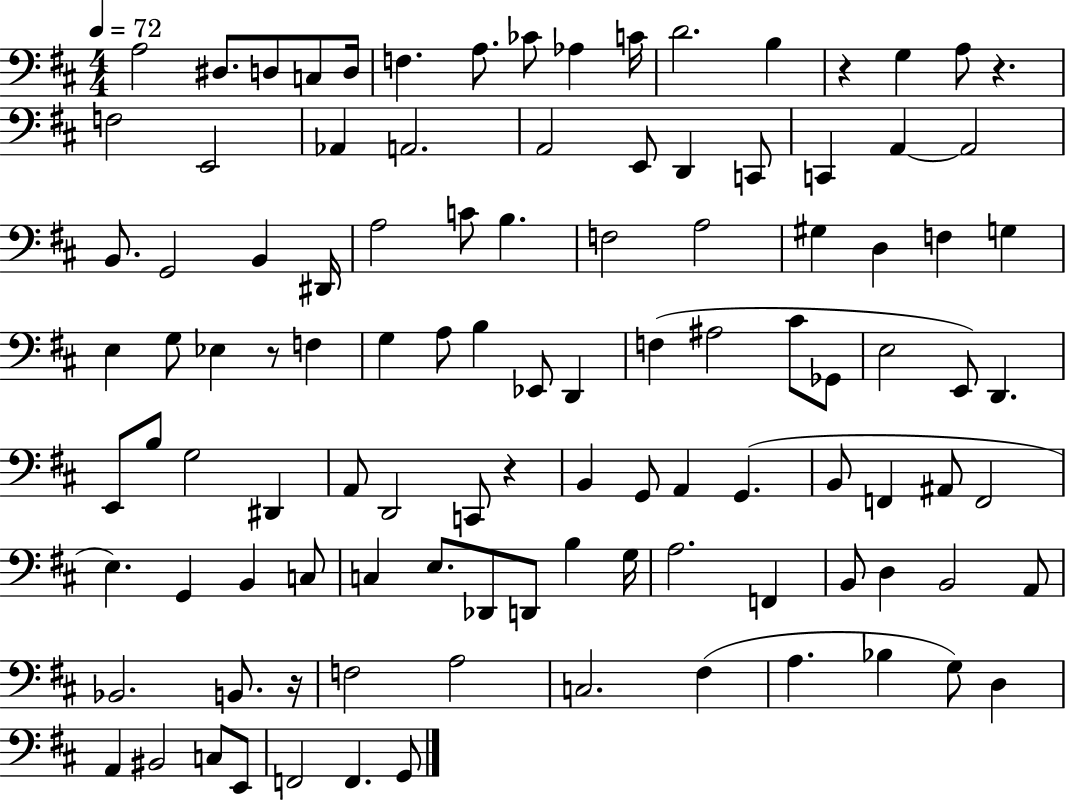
X:1
T:
M:4/4
L:1/8
Q:1/4=72
K:D clef=bass
A,4 ^D,3/2 =D, =C, =D,/2 | =F,3 A,3/2 _C _A,2 =C/2 | D6 B,2 | z2 G,2 A, z3 |
=F,4 E,,4 | _A,,2 =A,,6 | A,,4 E,, D,,2 =C,, | =C,,2 A,,2- A,,4 |
B,,3/2 G,,4 B,,2 ^D,,/2 | A,4 =C B,3 | =F,4 A,4 | ^G,2 D,2 =F,2 =G,2 |
E,2 G, _E,2 z =F,2 | G,2 A, B,2 _E,, D,,2 | (=F,2 ^A,4 C _G,, | E,4 E,,) D,,3 |
E,, B, G,4 ^D,,2 | A,, D,,4 =C,, z2 | B,,2 G,, A,,2 (G,,3 | B,, =F,,2 ^A,, =F,,4 |
E,3) G,,2 B,,2 =C, | =C,2 E,3/2 _D,, =D,, B,2 G,/2 | A,6 =F,,2 | B,, D,2 B,,4 A,, |
_B,,6 =B,,3/2 z/2 | =F,4 A,4 | =C,6 (F,2 | A,3 _B,2 G,) D,2 |
A,,2 ^B,,4 =C, E,, | =F,,4 =F,,3 G,, |]